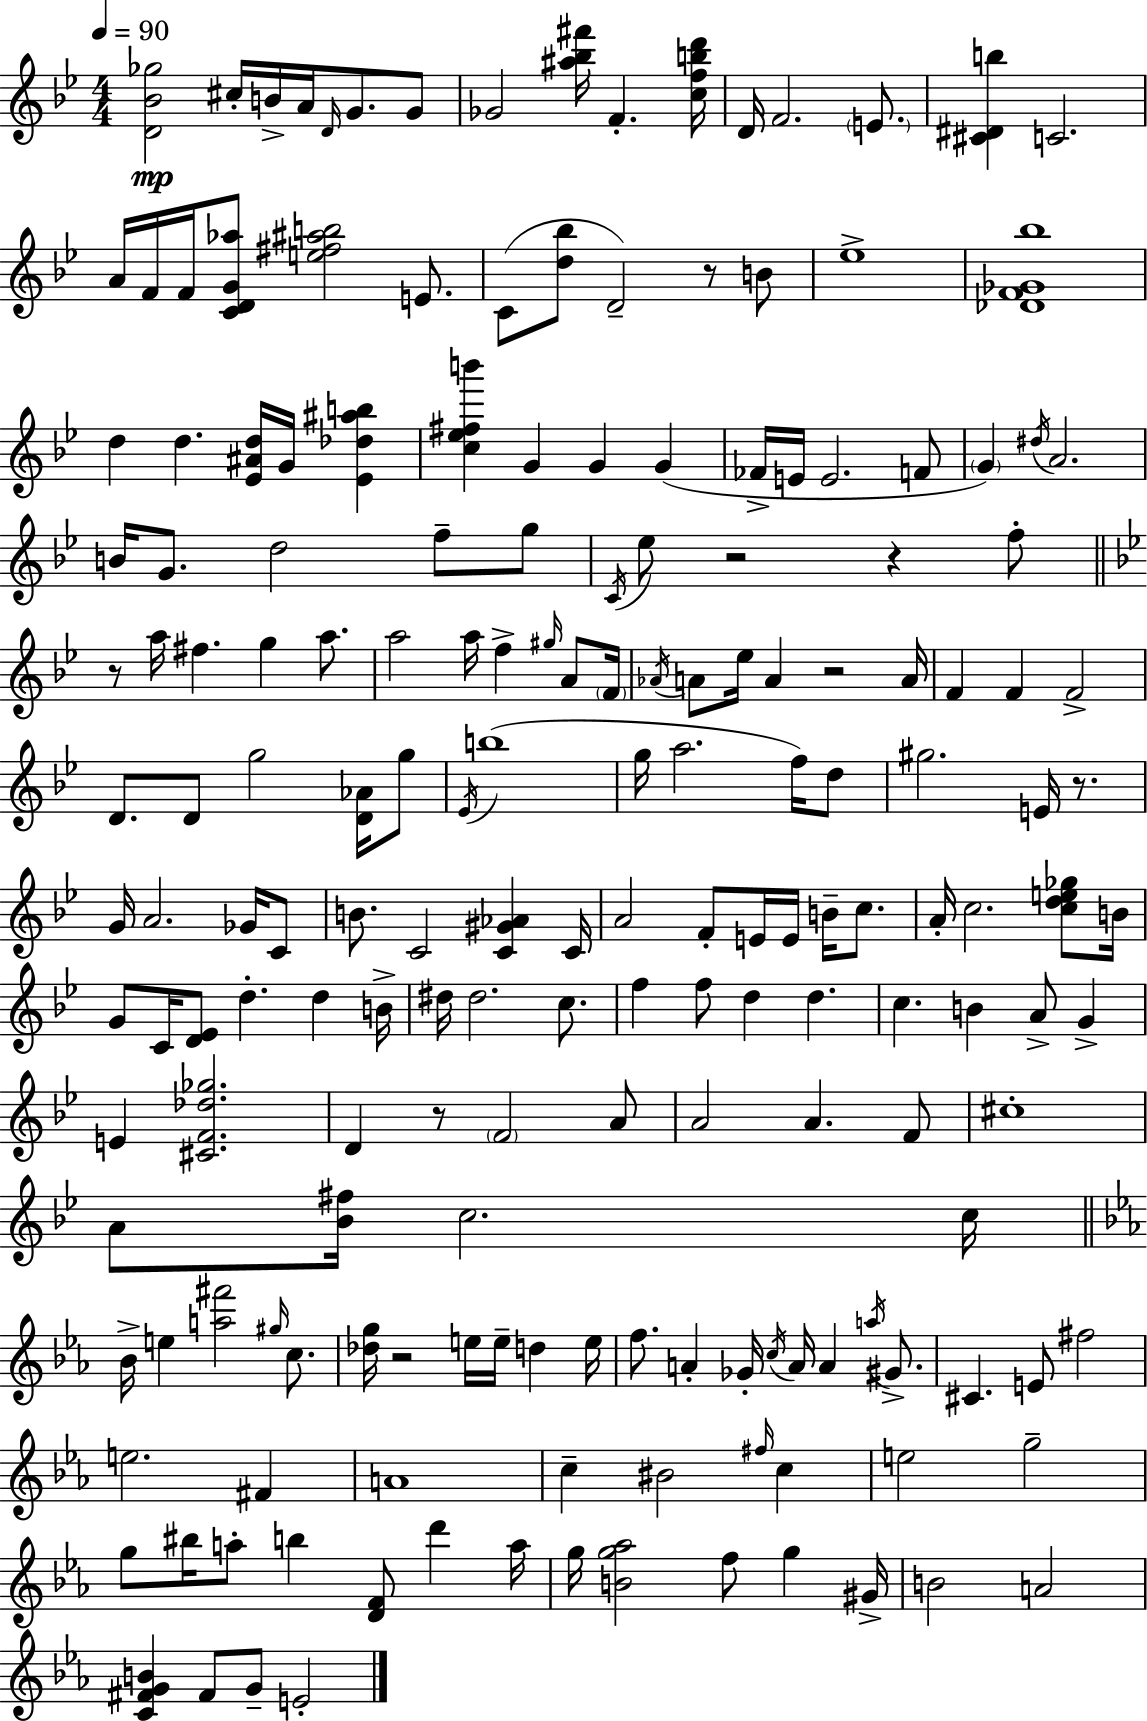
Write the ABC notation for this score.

X:1
T:
M:4/4
L:1/8
Q:1/4=90
K:Bb
!mp![DB_g]4 .^c/2 !accent!=B/2 A/2 {D/2} =G3/2 =G | _G4 [^ab^f']/2 .=F3 [c=f=bd']/2 | D/2 F6 =E3/2 | [^C^D=b]2 =C6 |
A/2 F/2 F/2 [CDG_a] [=e^f^a=b]4 =E3/2 | (C [db] !tenuto!D4) z =B | !accent!e8 | [_DF_Gb]8 |
d2 d3 [E^Ad]/2 G/2 [E_d^a=b]2 | [ce^f=b']2 G2 G2 (G2 | !accent!_F/2 =E/2 =E6 =F | G2) {/^d/2} A6 |
=B/2 G3/2 d4 !tenuto!f g | {/C/2} e z4 z2 .f ||
K:Bb
z a/2 ^f3 g2 a3/2 | a4 a/2 !accent!f2 {^g/2} A F/2 | {/_A/2} =A e/2 =A2 z4 =A/2 | F2 F2 !accent!F4 |
D3/2 D g4 [D_A]/2 g | {/E/2} (=b8 | g/2 a6 f/2) d | ^g6 =E/2 z3/2 |
G/2 A6 _G/2 C | =B3/2 C4 [C^G_A]2 C/2 | A4 .F =E/2 =E/2 !tenuto!=B/2 c3/2 | .A/2 c6 [cd=e_g] =B/2 |
G C/2 [DE] .d3 d2 !accent!=B/2 | ^d/2 ^d6 c3/2 | f2 f d2 d3 | c3 =B2 !accent!A !accent!G2 |
=E2 [^CF_d_g]6 | D2 z F4 A | A4 A3 F | .^c8 |
A [B^f]/2 c6 c/2 ||
K:Eb
!accent!B/2 =e2 [=a^f']4 {^g/2} c3/2 | [_dg]/2 z4 =e/2 !tenuto!=e/2 =d2 =e/2 | f3/2 .=A2 ._G/2 {/c/2} =A/2 =A2 {/=a/2} !accent!^G3/2 | ^C3 =E ^f4 |
=e6 ^F2 | =A8 | !tenuto!c2 ^B4 {^f/2} c2 | =e4 !tenuto!g4 |
g ^b/2 .=a =b2 [DF] d'2 =a/2 | g/2 [=Bga]4 f g2 !accent!^G/2 | =B4 =A4 | [C^FG=B]2 ^F !tenuto!G .=E4 |]